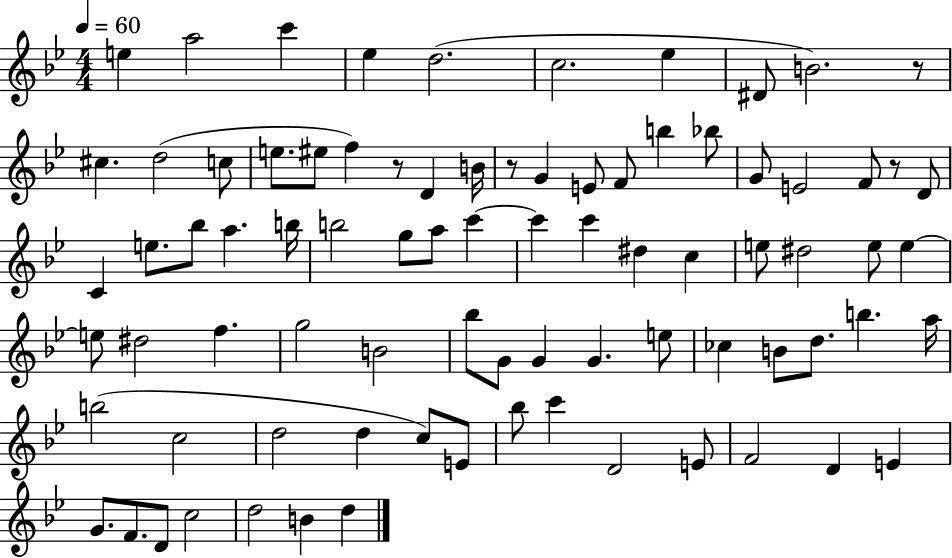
{
  \clef treble
  \numericTimeSignature
  \time 4/4
  \key bes \major
  \tempo 4 = 60
  e''4 a''2 c'''4 | ees''4 d''2.( | c''2. ees''4 | dis'8 b'2.) r8 | \break cis''4. d''2( c''8 | e''8. eis''8 f''4) r8 d'4 b'16 | r8 g'4 e'8 f'8 b''4 bes''8 | g'8 e'2 f'8 r8 d'8 | \break c'4 e''8. bes''8 a''4. b''16 | b''2 g''8 a''8 c'''4~ | c'''4 c'''4 dis''4 c''4 | e''8 dis''2 e''8 e''4~ | \break e''8 dis''2 f''4. | g''2 b'2 | bes''8 g'8 g'4 g'4. e''8 | ces''4 b'8 d''8. b''4. a''16 | \break b''2( c''2 | d''2 d''4 c''8) e'8 | bes''8 c'''4 d'2 e'8 | f'2 d'4 e'4 | \break g'8. f'8. d'8 c''2 | d''2 b'4 d''4 | \bar "|."
}